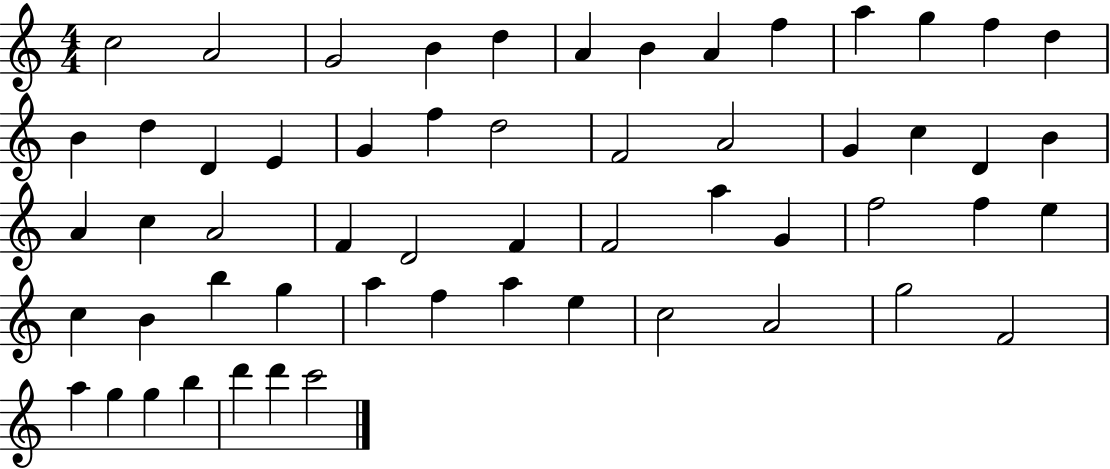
X:1
T:
M:4/4
L:1/8
K:C
c4 A4 | G4 B2 d2 | A2 B2 A2 f2 | a2 g2 f2 d2 |
B2 d2 D2 E2 | G2 f2 d4 | F4 A4 | G2 c2 D2 B2 |
A2 c2 A4 | F2 D4 F2 | F4 a2 G2 | f4 f2 e2 |
c2 B2 b2 g2 | a2 f2 a2 e2 | c4 A4 | g4 F4 |
a2 g2 g2 b2 | d'2 d'2 c'4 |]